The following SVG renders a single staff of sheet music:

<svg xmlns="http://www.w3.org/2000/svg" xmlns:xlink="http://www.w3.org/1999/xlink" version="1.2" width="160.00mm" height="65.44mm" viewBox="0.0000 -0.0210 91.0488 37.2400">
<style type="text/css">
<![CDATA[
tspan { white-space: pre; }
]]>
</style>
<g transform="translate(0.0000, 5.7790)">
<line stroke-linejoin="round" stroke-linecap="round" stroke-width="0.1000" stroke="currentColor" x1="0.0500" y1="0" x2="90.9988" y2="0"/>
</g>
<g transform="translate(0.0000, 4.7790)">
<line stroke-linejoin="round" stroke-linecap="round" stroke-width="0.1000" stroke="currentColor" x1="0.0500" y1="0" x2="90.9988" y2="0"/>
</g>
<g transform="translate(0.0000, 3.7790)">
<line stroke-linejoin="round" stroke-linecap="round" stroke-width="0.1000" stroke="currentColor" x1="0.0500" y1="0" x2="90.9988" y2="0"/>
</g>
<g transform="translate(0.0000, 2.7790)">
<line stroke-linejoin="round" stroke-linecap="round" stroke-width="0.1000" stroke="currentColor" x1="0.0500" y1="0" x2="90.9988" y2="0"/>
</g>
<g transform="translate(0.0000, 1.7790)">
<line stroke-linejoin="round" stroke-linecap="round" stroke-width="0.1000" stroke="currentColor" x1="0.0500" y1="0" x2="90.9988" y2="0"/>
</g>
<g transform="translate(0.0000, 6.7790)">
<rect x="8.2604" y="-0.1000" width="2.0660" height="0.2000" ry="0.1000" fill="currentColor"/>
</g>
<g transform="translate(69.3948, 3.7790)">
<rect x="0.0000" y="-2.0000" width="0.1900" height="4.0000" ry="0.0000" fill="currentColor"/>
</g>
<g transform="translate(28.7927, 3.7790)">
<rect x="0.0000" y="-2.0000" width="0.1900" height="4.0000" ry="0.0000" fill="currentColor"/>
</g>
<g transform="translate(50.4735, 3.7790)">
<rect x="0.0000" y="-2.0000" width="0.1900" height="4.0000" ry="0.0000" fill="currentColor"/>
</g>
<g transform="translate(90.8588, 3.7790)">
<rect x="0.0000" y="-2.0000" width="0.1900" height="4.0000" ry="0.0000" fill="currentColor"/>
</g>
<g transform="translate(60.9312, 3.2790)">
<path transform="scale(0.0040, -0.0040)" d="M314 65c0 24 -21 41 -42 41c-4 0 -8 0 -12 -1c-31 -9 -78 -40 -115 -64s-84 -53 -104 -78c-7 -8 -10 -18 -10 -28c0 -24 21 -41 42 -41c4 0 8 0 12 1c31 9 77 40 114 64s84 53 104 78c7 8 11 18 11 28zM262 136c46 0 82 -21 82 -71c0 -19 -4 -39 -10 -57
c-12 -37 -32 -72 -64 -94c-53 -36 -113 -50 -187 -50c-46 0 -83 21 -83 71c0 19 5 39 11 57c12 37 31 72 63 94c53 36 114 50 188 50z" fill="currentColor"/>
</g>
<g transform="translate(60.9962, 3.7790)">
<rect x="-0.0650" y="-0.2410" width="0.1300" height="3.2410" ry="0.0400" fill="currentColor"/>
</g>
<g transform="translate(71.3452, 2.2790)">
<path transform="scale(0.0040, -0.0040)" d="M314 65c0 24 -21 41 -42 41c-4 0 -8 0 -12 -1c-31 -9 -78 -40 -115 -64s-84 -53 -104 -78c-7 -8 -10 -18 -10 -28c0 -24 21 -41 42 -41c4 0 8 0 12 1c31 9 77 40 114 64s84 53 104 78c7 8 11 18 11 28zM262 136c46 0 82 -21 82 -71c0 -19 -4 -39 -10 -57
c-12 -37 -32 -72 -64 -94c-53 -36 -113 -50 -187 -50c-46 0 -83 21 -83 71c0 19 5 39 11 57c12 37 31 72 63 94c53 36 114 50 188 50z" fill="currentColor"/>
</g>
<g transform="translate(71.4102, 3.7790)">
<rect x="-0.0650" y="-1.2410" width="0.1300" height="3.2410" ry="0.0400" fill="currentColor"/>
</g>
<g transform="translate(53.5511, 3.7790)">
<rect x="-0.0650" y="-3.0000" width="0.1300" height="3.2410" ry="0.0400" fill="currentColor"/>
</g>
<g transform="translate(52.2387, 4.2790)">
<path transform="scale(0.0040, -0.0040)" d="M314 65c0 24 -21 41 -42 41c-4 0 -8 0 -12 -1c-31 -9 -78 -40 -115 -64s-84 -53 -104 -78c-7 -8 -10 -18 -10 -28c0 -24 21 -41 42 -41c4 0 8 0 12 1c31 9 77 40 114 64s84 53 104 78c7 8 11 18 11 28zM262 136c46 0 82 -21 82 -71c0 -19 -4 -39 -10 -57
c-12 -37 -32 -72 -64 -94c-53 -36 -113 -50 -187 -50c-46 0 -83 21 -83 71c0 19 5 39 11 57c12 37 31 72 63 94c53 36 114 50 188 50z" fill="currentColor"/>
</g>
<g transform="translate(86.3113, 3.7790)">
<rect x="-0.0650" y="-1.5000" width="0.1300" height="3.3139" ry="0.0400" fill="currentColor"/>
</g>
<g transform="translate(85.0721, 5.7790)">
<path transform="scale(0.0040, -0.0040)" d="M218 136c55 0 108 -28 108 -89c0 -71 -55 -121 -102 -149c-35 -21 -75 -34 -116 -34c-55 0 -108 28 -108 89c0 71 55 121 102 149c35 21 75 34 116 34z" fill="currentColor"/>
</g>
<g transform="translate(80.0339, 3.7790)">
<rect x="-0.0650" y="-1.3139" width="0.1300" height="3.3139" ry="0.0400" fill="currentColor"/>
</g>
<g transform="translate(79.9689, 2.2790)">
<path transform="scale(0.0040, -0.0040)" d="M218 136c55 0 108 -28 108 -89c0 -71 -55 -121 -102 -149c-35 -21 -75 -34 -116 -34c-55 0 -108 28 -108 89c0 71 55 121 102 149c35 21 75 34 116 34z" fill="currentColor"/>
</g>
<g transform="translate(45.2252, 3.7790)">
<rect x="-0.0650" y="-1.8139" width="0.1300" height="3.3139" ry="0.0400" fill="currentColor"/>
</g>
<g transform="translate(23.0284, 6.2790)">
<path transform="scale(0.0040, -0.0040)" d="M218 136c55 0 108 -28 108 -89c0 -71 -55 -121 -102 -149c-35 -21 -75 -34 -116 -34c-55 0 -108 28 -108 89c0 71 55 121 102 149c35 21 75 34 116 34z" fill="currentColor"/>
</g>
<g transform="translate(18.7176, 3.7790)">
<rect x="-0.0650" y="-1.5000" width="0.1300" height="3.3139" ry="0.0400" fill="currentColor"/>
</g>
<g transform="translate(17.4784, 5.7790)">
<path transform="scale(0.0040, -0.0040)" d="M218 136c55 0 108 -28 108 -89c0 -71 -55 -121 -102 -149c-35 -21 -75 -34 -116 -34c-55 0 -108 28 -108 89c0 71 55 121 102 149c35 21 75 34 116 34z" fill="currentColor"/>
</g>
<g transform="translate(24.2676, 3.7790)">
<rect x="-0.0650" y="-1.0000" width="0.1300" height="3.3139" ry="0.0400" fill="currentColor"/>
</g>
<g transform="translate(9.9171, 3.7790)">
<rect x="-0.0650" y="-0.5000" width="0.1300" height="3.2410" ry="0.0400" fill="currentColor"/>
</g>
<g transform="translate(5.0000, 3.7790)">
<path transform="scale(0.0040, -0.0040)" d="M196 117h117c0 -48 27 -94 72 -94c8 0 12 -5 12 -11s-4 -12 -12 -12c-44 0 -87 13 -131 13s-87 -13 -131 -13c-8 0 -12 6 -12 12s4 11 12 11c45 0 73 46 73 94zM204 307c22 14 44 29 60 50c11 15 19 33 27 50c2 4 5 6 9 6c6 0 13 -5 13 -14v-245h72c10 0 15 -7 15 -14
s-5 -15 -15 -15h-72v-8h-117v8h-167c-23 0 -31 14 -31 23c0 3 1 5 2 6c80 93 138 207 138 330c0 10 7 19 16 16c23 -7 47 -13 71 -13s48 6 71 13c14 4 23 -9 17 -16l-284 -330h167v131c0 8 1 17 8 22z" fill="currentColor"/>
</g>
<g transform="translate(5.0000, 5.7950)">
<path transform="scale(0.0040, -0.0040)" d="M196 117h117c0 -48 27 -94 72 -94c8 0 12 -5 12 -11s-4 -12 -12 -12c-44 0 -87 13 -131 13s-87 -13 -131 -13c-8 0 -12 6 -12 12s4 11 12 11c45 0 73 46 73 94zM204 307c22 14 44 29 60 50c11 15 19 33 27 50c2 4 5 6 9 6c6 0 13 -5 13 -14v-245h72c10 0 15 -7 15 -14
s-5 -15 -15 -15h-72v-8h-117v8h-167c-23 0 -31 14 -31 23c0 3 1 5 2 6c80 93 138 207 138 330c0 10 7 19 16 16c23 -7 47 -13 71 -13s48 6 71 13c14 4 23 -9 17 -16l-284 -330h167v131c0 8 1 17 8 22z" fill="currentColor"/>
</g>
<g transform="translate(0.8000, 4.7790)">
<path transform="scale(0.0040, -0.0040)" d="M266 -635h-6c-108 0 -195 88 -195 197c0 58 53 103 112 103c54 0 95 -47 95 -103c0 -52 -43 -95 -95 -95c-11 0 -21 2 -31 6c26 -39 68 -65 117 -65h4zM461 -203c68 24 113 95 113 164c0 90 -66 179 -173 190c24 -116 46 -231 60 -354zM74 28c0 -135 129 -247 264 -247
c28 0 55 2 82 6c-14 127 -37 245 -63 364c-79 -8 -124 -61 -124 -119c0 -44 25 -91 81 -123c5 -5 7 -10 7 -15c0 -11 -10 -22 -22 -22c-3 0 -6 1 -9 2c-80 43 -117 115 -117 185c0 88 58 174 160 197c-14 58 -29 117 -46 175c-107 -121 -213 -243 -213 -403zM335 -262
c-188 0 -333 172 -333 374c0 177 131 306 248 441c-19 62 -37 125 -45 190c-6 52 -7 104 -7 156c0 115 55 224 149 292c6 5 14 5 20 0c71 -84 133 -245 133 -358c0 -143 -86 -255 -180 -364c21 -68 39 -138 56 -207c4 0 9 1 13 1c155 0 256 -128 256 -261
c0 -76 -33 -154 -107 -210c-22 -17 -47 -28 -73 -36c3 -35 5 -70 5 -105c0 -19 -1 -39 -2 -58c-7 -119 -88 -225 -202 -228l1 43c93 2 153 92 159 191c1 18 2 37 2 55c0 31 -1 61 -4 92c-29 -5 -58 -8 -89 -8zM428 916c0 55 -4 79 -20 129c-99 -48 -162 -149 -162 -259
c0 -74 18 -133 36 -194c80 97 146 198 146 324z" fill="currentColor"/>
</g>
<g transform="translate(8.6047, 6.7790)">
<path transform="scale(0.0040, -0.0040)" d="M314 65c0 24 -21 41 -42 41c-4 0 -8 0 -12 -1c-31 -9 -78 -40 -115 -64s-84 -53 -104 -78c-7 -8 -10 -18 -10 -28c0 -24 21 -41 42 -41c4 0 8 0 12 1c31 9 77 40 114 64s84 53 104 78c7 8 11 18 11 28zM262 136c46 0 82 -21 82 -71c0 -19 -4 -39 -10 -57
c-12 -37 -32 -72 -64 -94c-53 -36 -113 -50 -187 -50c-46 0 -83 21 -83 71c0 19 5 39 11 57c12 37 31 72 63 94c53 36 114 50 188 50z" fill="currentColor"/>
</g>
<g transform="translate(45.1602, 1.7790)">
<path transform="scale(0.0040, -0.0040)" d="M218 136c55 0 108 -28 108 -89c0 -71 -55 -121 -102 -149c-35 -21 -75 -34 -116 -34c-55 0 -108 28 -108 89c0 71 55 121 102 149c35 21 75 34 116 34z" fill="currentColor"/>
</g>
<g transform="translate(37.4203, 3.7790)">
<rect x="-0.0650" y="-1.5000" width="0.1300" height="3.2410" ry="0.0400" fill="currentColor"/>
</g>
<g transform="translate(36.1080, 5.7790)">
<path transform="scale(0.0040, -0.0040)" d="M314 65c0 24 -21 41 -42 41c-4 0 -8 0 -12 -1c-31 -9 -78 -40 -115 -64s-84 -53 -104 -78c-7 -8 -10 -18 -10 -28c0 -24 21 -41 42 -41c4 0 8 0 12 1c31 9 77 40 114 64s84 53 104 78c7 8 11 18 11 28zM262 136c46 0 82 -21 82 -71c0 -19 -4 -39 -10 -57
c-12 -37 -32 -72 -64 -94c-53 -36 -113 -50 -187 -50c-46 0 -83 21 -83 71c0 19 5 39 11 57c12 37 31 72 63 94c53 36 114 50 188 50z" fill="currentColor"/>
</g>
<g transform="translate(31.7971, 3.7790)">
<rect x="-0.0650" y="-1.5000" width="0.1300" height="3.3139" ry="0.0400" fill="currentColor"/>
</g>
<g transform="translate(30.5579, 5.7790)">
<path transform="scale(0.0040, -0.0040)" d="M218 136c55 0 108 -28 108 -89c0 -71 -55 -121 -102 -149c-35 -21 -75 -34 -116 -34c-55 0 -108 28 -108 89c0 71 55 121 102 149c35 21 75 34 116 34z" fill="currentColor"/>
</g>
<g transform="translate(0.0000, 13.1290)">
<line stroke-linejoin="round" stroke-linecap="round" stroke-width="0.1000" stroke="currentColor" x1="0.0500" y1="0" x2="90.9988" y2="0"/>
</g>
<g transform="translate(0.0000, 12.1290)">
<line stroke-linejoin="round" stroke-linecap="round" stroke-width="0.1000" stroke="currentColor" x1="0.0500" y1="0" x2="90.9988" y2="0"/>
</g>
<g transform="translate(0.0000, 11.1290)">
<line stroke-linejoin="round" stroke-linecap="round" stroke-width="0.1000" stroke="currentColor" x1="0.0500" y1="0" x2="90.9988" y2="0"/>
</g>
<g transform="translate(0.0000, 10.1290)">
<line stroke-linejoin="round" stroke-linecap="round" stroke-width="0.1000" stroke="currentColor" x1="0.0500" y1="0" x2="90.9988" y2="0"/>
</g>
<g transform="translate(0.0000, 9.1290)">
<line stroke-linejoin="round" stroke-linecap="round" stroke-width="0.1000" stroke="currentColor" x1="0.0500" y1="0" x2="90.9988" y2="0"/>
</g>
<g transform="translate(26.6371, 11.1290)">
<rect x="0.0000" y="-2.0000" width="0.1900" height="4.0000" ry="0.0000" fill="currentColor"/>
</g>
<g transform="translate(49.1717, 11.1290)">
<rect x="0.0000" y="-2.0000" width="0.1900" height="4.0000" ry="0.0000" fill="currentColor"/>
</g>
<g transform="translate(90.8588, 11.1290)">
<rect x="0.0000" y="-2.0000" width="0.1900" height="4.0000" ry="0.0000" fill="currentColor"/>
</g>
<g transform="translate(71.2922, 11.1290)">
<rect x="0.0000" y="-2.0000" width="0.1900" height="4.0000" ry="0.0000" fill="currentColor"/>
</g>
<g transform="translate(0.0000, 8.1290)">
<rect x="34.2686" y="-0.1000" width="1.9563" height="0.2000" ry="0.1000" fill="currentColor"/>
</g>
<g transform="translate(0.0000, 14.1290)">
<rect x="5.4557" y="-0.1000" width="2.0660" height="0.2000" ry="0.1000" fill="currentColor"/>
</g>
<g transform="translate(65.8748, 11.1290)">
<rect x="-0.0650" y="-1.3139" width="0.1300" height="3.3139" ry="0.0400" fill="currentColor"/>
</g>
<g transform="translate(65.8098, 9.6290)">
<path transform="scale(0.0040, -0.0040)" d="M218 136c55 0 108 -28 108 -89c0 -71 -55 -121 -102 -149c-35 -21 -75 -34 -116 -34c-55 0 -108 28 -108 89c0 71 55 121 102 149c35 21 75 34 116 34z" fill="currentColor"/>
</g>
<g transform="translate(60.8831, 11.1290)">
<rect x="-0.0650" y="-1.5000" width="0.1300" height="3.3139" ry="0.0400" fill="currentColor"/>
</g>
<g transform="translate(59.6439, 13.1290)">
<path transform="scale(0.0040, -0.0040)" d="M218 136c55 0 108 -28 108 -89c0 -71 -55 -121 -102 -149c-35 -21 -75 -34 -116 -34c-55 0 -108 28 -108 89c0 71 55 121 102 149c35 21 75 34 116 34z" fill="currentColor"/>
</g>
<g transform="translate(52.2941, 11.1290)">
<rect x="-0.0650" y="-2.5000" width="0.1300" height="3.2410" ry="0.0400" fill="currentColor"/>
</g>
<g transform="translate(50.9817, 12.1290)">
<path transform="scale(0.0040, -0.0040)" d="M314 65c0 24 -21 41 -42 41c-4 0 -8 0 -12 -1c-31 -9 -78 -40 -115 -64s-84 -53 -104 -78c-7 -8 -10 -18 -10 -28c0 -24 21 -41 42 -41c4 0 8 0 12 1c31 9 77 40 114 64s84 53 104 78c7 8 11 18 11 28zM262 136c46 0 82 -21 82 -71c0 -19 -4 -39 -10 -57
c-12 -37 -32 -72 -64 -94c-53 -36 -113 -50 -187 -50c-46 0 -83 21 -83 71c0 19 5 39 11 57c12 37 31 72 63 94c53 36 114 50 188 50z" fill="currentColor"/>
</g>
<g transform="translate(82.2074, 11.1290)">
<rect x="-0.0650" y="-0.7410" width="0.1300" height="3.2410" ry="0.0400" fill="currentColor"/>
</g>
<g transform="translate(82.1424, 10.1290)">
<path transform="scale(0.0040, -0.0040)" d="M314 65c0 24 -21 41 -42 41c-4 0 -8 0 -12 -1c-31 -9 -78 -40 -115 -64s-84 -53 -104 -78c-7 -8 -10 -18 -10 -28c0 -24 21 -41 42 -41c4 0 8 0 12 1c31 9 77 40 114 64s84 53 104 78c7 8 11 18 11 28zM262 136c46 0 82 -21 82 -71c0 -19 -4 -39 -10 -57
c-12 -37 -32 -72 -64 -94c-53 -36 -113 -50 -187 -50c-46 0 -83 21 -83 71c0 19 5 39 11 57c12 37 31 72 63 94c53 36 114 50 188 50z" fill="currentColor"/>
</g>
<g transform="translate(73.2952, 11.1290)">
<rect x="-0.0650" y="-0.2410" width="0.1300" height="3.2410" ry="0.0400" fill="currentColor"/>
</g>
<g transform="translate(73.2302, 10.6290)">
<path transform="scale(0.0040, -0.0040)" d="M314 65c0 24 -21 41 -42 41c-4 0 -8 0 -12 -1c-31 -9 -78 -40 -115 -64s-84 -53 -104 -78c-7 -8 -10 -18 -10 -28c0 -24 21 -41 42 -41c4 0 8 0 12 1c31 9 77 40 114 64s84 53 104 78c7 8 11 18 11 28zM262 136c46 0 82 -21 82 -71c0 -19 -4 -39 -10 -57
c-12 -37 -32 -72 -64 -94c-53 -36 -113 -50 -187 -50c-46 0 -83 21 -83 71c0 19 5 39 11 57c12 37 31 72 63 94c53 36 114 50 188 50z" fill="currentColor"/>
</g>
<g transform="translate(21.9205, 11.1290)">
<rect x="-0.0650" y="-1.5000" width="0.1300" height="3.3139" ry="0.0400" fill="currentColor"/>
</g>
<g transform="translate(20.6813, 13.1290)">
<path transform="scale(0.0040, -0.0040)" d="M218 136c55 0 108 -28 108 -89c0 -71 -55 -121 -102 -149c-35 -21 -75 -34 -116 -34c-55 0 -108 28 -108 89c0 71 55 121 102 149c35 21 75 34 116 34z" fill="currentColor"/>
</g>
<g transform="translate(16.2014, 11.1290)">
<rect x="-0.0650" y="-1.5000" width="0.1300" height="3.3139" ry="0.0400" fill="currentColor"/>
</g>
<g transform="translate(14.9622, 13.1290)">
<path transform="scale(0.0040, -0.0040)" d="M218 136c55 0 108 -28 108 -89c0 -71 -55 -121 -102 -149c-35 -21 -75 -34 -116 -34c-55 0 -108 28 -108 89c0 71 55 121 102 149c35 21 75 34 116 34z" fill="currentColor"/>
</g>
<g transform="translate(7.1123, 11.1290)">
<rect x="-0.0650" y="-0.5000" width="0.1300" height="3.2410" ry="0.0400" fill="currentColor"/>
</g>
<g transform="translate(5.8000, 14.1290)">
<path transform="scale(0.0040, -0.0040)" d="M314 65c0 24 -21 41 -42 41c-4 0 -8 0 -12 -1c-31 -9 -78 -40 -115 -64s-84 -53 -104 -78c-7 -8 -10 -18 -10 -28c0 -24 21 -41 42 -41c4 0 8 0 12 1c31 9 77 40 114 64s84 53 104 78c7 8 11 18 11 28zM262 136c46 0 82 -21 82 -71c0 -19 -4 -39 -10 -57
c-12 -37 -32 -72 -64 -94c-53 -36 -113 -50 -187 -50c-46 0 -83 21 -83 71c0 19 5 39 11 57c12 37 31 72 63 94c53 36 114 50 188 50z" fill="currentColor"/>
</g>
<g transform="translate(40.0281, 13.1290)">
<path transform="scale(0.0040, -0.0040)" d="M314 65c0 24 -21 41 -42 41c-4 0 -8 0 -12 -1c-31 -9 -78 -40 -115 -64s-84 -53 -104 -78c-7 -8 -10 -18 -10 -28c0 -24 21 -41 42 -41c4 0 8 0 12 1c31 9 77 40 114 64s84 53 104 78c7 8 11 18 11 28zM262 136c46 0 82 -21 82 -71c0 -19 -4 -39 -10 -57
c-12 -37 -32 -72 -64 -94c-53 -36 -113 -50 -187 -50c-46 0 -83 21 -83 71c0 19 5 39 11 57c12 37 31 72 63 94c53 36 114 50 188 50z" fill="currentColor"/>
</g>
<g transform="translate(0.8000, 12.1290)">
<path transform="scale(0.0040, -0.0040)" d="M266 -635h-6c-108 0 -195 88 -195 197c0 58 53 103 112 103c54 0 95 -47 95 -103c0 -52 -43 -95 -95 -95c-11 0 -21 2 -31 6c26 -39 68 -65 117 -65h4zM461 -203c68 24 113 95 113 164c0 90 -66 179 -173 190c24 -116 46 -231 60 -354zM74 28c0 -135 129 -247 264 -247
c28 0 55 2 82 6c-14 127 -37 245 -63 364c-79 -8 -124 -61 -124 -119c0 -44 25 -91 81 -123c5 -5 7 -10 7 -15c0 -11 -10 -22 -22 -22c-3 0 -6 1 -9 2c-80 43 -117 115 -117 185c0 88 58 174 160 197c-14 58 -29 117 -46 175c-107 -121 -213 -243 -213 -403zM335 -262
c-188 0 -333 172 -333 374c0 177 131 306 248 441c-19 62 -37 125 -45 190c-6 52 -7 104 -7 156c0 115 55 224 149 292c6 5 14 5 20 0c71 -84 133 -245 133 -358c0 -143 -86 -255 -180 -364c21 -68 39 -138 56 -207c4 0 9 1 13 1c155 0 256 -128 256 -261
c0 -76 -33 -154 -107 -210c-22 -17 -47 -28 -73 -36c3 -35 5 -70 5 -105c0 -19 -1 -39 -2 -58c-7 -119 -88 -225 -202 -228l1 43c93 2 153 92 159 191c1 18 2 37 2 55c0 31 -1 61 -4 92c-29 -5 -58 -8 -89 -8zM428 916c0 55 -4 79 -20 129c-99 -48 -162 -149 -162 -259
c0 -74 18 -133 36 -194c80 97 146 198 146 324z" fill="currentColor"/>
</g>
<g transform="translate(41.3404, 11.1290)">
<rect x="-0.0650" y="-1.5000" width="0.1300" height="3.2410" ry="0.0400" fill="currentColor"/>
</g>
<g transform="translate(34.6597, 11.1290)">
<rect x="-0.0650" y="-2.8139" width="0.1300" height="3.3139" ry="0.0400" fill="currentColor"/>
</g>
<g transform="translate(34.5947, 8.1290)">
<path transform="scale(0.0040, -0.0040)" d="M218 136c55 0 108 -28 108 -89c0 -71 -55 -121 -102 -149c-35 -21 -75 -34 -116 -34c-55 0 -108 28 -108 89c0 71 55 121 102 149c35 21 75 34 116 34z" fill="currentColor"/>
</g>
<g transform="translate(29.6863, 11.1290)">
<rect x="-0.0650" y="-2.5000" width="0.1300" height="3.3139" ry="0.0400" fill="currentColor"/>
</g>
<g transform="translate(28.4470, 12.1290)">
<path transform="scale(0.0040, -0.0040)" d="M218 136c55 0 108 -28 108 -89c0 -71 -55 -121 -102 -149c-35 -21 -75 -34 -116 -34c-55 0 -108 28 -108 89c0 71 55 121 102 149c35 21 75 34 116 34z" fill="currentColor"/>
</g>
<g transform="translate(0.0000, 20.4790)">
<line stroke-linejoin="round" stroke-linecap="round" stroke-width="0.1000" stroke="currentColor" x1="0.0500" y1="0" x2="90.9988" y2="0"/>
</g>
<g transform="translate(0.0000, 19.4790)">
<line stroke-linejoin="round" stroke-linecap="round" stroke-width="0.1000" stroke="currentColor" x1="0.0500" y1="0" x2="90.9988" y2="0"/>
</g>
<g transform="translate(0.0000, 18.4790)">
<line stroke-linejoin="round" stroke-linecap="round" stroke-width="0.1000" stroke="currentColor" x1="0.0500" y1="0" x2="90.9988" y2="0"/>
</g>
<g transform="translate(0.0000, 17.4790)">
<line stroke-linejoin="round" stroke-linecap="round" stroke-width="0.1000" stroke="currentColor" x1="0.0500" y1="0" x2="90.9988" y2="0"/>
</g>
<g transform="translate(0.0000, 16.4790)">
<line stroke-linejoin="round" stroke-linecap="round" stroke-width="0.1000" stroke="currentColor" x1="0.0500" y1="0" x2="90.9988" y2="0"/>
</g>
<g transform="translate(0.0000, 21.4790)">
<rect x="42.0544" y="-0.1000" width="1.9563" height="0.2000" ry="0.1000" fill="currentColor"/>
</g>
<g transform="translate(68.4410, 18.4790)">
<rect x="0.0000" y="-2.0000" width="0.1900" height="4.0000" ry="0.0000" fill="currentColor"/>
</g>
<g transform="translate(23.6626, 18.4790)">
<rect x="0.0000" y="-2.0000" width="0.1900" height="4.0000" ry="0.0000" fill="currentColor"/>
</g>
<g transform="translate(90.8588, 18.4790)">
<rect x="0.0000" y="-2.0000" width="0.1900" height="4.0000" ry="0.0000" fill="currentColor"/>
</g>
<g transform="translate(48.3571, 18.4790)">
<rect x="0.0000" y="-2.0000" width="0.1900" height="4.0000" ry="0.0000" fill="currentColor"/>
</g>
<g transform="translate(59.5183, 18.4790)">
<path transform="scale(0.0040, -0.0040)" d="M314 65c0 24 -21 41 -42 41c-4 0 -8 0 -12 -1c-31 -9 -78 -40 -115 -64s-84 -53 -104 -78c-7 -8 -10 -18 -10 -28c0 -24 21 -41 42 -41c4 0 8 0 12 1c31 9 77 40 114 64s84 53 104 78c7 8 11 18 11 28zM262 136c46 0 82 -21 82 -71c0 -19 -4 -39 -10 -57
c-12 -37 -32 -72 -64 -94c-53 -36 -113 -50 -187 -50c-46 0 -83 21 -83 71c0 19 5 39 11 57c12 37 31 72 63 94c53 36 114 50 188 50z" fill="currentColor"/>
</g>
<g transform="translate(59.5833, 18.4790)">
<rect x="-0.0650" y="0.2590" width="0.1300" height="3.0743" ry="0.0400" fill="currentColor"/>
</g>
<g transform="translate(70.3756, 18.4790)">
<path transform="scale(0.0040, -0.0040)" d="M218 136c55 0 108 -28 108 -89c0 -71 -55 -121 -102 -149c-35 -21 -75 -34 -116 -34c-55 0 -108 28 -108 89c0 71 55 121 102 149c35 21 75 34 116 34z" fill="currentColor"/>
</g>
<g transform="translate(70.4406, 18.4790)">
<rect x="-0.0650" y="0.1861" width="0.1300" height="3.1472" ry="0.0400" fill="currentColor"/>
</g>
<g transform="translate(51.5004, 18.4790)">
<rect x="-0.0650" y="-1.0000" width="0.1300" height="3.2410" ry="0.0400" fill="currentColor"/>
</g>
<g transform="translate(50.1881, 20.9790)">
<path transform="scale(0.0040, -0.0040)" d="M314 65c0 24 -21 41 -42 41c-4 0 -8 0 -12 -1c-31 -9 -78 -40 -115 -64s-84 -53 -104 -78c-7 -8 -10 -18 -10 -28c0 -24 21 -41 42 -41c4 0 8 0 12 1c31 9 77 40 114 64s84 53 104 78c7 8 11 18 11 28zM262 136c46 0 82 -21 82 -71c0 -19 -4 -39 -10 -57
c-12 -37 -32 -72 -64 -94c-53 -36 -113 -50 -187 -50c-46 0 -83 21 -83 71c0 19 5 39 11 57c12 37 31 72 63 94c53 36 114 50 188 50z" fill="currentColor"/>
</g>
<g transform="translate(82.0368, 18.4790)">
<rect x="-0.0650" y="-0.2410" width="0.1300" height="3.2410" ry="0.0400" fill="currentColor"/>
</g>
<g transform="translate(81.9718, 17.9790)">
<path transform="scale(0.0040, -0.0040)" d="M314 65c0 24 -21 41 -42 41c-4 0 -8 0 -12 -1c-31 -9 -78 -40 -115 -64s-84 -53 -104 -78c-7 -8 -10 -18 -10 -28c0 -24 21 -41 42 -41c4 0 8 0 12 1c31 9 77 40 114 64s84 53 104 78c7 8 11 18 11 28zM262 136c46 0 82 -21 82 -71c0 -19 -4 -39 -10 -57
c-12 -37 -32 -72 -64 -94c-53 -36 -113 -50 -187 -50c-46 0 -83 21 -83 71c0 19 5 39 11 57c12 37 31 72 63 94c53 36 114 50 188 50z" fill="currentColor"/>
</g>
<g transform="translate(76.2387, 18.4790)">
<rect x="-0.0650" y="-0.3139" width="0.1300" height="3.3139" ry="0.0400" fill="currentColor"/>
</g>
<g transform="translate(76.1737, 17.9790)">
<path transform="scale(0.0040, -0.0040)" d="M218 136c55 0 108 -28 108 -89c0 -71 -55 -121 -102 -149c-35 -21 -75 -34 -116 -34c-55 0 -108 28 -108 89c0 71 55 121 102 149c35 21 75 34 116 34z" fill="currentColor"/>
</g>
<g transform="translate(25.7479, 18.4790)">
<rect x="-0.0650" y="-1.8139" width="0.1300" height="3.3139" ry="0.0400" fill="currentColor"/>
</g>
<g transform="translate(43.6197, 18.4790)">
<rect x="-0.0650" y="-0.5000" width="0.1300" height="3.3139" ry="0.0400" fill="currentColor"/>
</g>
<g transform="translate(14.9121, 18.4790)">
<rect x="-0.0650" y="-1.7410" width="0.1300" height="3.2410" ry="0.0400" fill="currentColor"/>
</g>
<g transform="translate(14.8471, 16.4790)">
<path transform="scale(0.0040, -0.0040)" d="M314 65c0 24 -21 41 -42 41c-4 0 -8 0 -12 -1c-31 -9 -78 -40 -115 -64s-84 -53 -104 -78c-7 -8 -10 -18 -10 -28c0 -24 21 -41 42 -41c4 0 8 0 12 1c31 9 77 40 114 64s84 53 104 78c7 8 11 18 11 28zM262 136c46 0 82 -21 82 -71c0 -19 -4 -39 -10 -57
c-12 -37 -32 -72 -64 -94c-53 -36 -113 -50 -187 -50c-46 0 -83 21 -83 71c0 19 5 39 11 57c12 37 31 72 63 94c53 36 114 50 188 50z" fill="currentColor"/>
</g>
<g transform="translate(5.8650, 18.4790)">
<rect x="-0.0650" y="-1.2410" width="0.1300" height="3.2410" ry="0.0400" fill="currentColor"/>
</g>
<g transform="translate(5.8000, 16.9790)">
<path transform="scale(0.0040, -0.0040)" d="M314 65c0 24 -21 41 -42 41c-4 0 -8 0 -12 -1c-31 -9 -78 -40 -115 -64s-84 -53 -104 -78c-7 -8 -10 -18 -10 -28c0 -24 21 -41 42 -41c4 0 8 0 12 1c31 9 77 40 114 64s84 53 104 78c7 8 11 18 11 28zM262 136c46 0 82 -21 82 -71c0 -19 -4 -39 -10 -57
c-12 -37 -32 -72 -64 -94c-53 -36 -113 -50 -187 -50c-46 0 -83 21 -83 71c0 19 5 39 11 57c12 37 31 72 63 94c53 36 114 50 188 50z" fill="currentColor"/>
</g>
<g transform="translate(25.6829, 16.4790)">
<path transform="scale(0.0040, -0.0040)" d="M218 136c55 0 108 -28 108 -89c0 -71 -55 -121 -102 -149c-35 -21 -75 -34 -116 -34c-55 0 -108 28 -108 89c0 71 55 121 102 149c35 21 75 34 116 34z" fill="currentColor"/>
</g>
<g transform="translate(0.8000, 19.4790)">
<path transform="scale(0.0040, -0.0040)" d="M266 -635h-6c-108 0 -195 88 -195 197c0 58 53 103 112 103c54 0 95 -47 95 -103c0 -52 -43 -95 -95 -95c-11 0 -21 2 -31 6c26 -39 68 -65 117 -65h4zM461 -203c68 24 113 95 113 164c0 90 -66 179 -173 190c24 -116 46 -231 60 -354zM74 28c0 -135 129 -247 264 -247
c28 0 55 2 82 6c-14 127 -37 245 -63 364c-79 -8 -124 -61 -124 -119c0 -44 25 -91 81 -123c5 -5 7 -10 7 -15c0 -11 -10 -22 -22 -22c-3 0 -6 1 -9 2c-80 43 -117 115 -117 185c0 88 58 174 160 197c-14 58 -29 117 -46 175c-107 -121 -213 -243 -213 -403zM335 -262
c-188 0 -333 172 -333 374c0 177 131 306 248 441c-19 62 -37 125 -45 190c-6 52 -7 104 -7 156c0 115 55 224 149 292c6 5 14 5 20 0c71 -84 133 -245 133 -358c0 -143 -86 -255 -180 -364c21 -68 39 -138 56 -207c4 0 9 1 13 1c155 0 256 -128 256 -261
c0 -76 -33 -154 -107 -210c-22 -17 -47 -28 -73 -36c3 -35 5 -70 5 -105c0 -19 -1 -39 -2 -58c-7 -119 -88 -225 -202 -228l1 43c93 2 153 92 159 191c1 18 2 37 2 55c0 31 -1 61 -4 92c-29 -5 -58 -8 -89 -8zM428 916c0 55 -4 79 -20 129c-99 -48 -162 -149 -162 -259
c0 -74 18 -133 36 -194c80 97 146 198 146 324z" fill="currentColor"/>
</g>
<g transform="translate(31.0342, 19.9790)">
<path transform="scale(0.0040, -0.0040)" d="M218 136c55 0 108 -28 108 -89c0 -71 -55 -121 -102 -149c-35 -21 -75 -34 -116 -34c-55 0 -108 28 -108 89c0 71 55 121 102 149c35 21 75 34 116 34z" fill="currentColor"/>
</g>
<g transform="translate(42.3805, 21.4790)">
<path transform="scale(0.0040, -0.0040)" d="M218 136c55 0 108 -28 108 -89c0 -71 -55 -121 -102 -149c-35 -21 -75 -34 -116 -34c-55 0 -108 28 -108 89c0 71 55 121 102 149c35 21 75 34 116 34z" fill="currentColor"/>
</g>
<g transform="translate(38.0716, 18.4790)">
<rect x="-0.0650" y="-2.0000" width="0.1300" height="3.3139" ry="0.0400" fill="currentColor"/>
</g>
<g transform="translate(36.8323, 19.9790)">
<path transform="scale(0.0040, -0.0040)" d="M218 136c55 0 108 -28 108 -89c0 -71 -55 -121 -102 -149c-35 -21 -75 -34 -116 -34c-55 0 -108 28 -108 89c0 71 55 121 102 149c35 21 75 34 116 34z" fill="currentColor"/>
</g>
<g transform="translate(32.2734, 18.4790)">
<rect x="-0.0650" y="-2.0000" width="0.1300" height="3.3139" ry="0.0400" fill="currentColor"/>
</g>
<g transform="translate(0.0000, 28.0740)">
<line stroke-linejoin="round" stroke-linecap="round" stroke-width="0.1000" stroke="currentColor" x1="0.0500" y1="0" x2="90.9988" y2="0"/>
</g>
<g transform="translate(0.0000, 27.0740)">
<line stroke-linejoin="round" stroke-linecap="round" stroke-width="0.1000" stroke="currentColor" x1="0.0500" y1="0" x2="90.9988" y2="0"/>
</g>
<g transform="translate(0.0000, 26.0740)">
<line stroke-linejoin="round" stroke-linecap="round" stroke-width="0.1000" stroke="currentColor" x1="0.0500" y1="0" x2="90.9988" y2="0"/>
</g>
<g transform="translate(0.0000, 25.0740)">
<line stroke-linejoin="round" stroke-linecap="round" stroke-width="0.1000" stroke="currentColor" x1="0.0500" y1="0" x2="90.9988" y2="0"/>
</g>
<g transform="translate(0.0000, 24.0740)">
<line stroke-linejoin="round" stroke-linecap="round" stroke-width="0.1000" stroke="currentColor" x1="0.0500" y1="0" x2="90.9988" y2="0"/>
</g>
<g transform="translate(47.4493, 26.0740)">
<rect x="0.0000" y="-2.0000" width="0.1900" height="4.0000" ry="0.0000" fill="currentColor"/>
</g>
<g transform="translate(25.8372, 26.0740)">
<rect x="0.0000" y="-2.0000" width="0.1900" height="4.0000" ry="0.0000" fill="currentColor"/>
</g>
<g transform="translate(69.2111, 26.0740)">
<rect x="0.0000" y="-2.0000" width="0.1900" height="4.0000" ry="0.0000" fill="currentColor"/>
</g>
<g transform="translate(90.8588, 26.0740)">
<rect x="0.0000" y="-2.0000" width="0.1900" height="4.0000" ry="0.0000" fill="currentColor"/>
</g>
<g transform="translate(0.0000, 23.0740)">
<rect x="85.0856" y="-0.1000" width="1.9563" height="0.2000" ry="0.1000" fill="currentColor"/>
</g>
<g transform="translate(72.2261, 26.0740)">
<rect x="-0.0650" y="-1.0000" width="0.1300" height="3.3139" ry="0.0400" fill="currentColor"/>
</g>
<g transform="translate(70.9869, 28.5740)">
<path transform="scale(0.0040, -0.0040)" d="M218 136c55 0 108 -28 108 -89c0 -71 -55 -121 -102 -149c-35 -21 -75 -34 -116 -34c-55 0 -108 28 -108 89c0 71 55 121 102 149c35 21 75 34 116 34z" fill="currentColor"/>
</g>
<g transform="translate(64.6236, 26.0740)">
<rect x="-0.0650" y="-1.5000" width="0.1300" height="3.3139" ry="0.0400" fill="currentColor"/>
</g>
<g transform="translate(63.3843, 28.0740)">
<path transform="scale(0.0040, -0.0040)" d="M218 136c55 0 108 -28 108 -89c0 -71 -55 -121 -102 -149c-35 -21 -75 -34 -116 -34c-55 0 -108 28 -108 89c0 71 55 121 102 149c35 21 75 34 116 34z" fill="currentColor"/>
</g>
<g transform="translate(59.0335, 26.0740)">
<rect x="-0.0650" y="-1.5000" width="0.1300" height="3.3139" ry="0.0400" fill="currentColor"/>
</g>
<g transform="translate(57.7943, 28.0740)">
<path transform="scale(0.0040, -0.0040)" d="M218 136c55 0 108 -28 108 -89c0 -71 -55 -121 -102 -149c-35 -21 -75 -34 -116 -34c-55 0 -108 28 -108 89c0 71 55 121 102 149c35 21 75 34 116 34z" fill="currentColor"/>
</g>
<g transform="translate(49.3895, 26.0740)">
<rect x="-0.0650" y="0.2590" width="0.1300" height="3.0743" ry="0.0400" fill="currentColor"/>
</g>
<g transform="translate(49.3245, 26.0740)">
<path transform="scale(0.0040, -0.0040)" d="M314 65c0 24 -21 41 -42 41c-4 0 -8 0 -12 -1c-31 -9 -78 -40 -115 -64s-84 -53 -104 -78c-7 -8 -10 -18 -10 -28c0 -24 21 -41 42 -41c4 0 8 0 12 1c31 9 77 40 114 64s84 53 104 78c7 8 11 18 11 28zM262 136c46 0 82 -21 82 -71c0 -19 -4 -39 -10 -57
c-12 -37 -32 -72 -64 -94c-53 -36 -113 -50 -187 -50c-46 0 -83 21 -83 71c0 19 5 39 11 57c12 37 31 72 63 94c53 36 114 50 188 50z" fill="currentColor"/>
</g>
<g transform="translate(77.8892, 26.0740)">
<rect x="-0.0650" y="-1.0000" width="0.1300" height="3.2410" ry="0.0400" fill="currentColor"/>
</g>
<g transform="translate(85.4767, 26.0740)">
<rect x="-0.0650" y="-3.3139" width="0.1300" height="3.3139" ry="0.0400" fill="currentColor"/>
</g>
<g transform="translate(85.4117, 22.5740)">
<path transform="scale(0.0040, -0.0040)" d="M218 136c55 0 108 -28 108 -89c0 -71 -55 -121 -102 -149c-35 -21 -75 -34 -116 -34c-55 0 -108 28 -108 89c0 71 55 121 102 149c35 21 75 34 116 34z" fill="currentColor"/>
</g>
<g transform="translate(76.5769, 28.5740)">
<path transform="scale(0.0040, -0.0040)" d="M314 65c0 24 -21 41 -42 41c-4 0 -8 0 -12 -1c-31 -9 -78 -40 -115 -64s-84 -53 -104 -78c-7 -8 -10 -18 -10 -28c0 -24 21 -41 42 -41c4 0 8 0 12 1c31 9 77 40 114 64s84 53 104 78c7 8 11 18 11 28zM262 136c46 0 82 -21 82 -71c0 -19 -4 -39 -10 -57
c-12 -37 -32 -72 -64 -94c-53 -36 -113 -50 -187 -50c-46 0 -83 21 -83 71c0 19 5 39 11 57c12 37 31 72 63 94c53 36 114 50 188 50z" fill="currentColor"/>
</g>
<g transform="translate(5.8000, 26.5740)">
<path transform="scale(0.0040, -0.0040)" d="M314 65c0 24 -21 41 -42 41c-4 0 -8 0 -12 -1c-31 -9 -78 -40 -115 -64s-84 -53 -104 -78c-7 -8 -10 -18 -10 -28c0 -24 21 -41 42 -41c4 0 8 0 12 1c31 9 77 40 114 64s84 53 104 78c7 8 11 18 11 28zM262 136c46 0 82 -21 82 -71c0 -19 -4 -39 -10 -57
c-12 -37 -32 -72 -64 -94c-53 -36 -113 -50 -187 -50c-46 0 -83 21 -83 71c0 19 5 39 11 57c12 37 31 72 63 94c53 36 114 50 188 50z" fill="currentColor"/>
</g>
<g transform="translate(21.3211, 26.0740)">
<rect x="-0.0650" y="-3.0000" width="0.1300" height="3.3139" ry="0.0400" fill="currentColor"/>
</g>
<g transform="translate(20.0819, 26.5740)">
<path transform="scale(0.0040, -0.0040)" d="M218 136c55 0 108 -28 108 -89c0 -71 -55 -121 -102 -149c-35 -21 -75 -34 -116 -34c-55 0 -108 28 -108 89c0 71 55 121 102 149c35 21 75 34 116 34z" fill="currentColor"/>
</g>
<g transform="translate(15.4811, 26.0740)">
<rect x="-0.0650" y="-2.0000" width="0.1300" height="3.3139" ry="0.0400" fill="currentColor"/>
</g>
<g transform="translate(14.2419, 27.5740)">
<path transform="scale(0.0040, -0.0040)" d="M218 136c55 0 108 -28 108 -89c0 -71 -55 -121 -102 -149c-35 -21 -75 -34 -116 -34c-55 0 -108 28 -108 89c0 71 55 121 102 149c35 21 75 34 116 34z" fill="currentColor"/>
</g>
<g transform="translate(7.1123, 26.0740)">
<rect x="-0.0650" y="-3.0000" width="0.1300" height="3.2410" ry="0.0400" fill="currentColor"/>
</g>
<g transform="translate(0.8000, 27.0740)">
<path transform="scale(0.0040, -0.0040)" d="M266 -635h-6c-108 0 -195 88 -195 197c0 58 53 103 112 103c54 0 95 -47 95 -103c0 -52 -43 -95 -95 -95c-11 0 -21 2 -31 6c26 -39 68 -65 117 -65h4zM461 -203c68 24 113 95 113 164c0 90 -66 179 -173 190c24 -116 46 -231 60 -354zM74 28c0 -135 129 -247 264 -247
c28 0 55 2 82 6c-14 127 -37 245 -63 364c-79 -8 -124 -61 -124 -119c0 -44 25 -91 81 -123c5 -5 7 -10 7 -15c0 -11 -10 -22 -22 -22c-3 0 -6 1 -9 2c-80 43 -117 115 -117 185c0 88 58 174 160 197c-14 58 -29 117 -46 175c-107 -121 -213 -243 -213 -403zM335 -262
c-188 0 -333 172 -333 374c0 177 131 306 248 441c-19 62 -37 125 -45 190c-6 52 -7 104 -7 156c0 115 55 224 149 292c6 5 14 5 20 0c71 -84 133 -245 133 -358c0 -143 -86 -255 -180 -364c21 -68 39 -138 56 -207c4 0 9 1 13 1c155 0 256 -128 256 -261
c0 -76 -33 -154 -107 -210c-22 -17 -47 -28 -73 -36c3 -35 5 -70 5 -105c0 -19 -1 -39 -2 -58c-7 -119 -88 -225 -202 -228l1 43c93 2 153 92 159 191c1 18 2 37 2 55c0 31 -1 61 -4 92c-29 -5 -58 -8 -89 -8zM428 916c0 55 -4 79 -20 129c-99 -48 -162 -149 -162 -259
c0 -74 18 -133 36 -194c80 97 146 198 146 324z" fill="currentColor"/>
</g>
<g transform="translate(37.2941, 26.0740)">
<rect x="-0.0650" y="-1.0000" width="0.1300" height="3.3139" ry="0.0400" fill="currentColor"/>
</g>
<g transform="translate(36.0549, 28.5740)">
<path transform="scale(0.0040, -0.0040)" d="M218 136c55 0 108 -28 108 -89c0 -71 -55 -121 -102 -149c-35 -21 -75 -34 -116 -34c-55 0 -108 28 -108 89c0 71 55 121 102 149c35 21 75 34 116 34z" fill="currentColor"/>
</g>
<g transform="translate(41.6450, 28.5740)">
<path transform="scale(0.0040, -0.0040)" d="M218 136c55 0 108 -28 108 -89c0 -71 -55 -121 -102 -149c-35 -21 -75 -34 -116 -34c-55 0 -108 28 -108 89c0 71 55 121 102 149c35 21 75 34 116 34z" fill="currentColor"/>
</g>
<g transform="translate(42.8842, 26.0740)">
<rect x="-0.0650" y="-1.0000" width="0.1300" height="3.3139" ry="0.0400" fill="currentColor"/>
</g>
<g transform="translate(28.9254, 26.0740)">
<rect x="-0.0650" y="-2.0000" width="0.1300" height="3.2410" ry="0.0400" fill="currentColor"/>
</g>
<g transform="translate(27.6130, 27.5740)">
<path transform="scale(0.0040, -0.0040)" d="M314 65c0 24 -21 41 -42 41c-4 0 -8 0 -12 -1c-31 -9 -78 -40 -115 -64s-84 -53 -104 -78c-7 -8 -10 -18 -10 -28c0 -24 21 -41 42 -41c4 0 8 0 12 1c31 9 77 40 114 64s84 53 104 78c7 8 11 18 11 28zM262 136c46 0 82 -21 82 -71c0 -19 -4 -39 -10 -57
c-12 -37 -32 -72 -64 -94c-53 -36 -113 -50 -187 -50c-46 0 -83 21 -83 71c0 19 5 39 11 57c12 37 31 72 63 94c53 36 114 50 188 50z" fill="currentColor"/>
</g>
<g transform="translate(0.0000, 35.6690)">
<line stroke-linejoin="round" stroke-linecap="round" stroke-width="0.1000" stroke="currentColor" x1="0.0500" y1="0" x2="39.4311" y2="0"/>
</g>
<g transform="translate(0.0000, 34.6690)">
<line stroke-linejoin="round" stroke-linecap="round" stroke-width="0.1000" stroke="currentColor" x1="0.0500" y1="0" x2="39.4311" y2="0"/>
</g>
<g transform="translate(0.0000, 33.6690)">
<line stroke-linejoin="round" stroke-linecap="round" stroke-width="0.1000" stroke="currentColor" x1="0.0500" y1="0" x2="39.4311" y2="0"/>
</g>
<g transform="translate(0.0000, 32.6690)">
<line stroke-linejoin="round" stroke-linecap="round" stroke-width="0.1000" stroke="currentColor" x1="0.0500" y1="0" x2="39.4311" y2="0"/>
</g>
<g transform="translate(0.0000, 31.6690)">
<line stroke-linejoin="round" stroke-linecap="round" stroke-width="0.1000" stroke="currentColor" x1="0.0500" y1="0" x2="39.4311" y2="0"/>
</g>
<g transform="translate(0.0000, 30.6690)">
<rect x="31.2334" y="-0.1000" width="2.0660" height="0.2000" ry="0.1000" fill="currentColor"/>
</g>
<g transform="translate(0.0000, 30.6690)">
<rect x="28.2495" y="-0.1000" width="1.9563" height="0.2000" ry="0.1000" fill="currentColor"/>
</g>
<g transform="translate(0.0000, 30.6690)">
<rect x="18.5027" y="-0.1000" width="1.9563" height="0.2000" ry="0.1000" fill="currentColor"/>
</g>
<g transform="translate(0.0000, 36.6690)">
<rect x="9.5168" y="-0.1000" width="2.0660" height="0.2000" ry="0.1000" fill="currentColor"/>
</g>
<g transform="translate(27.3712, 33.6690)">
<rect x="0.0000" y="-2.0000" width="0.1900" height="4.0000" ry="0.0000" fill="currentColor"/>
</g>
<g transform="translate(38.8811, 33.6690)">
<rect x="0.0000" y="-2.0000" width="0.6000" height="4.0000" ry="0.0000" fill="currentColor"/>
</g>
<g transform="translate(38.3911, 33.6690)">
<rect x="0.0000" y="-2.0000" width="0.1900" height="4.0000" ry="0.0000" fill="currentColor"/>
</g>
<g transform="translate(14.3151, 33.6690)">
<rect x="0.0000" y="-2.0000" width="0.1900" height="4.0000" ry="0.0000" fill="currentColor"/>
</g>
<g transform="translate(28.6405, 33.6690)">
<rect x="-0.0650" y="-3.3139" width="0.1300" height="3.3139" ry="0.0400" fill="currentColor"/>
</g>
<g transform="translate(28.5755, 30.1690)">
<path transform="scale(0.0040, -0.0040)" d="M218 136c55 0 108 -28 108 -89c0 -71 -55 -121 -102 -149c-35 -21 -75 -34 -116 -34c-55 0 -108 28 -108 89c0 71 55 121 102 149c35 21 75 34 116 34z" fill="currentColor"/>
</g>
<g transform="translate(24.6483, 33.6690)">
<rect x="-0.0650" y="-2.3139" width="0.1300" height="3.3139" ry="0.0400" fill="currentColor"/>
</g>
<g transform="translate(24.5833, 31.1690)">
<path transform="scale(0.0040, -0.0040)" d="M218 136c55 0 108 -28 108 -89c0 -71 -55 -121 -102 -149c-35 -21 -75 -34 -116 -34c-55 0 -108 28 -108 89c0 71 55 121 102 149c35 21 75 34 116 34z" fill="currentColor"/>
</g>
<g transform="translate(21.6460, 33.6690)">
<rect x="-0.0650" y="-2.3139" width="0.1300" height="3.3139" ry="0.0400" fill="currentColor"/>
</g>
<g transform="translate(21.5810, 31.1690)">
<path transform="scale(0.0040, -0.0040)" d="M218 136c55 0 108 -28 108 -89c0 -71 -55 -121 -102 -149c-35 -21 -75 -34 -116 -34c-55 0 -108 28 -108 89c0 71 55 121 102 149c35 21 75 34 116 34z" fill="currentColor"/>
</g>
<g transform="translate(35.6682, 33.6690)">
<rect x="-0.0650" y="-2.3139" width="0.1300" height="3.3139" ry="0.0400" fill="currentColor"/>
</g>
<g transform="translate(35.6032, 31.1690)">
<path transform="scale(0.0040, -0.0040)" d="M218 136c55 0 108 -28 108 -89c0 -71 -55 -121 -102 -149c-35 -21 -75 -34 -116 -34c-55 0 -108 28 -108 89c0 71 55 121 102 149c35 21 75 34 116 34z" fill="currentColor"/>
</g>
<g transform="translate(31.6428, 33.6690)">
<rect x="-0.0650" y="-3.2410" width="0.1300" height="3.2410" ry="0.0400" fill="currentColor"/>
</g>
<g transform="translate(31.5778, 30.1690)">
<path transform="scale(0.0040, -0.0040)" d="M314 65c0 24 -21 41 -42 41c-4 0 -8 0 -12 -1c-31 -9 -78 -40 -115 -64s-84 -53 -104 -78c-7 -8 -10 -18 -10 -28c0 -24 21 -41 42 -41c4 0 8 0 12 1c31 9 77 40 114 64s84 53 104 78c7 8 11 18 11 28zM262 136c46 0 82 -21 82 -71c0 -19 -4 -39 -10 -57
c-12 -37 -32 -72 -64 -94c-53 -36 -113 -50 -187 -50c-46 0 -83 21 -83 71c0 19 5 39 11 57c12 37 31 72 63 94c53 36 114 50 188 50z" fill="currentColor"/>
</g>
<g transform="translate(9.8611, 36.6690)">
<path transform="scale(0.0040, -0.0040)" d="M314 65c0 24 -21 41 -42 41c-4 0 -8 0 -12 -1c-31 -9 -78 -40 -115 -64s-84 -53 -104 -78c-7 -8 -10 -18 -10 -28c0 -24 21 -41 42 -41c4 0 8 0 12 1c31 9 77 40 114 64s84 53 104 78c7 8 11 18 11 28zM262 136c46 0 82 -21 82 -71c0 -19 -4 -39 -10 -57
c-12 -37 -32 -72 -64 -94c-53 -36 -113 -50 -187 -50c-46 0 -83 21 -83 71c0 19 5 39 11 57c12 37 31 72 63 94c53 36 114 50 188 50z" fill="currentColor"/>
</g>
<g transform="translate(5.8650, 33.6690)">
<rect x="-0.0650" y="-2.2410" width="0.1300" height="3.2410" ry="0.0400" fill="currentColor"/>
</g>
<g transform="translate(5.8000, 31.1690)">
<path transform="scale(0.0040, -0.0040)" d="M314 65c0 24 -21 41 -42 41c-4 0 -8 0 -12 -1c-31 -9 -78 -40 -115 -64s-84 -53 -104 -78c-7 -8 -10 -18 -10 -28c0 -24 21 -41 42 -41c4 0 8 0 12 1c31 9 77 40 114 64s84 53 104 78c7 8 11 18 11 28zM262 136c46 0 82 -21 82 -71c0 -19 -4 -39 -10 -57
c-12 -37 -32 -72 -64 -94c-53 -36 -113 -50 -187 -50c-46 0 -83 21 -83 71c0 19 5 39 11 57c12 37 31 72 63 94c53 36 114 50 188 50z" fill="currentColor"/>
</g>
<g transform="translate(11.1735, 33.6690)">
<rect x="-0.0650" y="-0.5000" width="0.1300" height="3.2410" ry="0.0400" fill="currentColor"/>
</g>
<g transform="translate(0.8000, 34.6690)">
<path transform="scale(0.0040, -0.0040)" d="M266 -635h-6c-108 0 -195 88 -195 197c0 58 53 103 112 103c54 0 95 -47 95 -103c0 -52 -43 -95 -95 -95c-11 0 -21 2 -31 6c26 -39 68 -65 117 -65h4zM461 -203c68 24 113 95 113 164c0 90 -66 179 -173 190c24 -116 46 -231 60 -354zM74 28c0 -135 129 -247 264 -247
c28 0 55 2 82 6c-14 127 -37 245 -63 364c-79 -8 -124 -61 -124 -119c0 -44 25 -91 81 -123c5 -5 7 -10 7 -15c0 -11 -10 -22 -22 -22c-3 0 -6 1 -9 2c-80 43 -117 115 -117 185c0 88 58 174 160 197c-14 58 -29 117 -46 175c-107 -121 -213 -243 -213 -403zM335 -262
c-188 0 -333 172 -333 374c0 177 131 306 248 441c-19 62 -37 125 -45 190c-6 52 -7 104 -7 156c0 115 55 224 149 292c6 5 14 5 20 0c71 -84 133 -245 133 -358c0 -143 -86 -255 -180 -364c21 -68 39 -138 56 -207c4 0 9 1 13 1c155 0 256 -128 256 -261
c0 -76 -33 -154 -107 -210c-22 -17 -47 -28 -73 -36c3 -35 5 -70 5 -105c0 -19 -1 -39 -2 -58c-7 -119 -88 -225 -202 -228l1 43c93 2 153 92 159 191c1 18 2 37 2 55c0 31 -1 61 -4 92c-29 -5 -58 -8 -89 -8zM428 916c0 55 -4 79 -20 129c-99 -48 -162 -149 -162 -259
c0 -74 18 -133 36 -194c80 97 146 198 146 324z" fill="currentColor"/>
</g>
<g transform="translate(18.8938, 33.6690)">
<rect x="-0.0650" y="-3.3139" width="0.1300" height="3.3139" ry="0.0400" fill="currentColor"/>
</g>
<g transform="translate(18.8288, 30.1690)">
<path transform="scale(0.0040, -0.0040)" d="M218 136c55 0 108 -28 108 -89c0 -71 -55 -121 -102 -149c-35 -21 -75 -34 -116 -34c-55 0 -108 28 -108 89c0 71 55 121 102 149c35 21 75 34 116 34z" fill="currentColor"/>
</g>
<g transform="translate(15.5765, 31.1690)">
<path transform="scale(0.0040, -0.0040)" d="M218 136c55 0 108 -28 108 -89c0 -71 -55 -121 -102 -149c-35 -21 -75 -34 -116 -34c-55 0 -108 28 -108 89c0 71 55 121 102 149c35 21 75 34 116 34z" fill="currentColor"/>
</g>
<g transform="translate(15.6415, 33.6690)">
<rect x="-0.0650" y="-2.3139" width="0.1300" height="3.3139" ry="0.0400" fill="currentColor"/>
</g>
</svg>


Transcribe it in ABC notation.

X:1
T:
M:4/4
L:1/8
K:C
C4 E2 D2 | E2 E4 f2 | A4 c4 | e4 e2 E2 |
C4 E2 E2 | G2 a2 E4 | G4 E2 e2 | c4 d4 |
e4 f4 | f2 F2 F2 C2 | D4 B4 | B2 c2 c4 |
A4 F2 A2 | F4 D2 D2 | B4 E2 E2 | D2 D4 b2 |
g4 C4 | g2 b2 g2 g2 | b2 b4 g2 |]